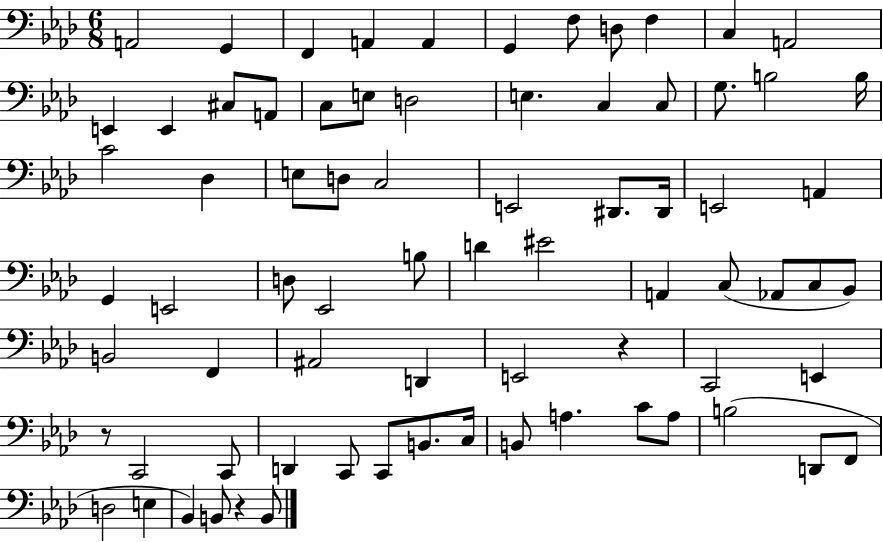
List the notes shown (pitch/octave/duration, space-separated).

A2/h G2/q F2/q A2/q A2/q G2/q F3/e D3/e F3/q C3/q A2/h E2/q E2/q C#3/e A2/e C3/e E3/e D3/h E3/q. C3/q C3/e G3/e. B3/h B3/s C4/h Db3/q E3/e D3/e C3/h E2/h D#2/e. D#2/s E2/h A2/q G2/q E2/h D3/e Eb2/h B3/e D4/q E#4/h A2/q C3/e Ab2/e C3/e Bb2/e B2/h F2/q A#2/h D2/q E2/h R/q C2/h E2/q R/e C2/h C2/e D2/q C2/e C2/e B2/e. C3/s B2/e A3/q. C4/e A3/e B3/h D2/e F2/e D3/h E3/q Bb2/q B2/e R/q B2/e